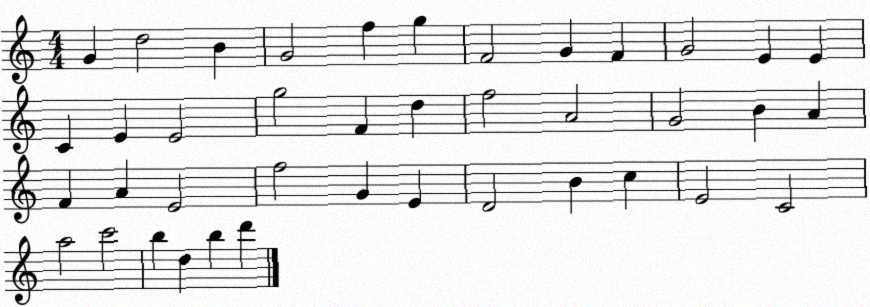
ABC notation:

X:1
T:
M:4/4
L:1/8
K:C
G2 d4 B2 | G4 f2 g2 | F4 G2 F2 | G4 E2 E2 |
C2 E2 E4 | g4 F2 d2 | f4 A4 | G4 B2 A2 |
F2 A2 E4 | f4 G2 E2 | D4 B2 c2 | E4 C4 |
a4 c'4 | b2 d2 b2 d'2 |]